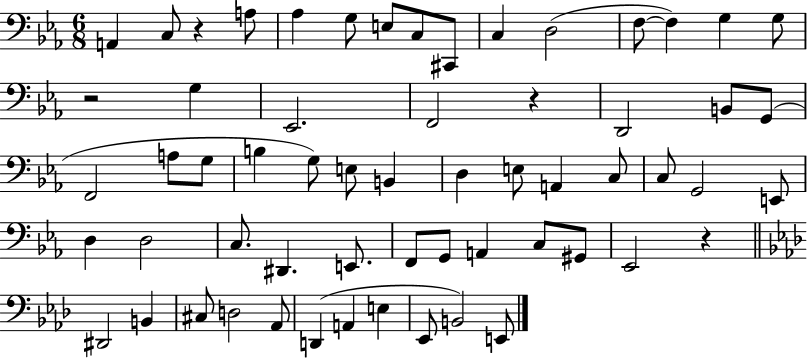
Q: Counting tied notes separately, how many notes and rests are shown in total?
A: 60